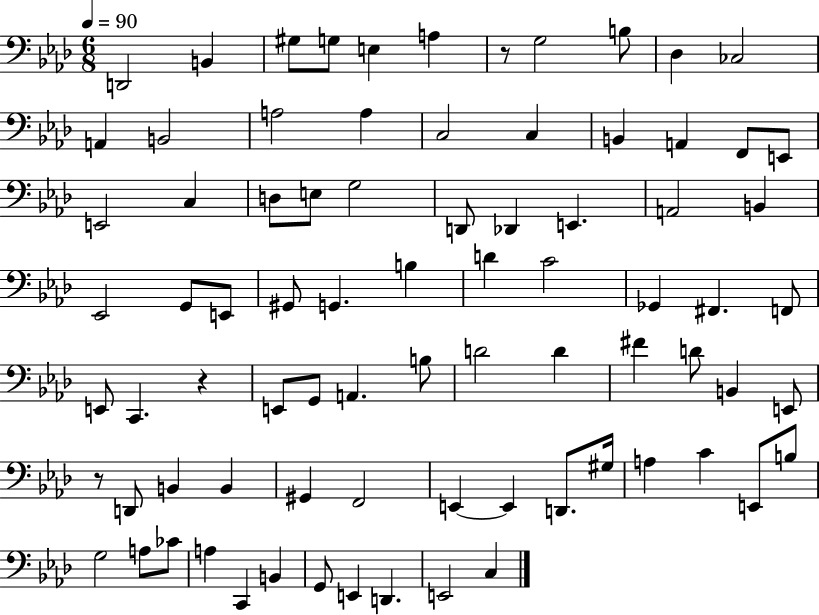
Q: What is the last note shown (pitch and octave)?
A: C3